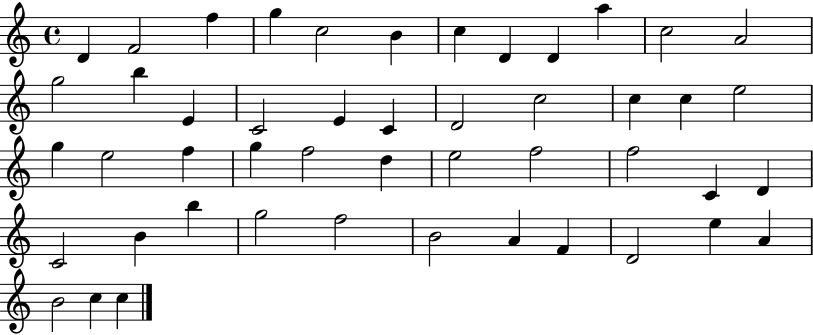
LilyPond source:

{
  \clef treble
  \time 4/4
  \defaultTimeSignature
  \key c \major
  d'4 f'2 f''4 | g''4 c''2 b'4 | c''4 d'4 d'4 a''4 | c''2 a'2 | \break g''2 b''4 e'4 | c'2 e'4 c'4 | d'2 c''2 | c''4 c''4 e''2 | \break g''4 e''2 f''4 | g''4 f''2 d''4 | e''2 f''2 | f''2 c'4 d'4 | \break c'2 b'4 b''4 | g''2 f''2 | b'2 a'4 f'4 | d'2 e''4 a'4 | \break b'2 c''4 c''4 | \bar "|."
}